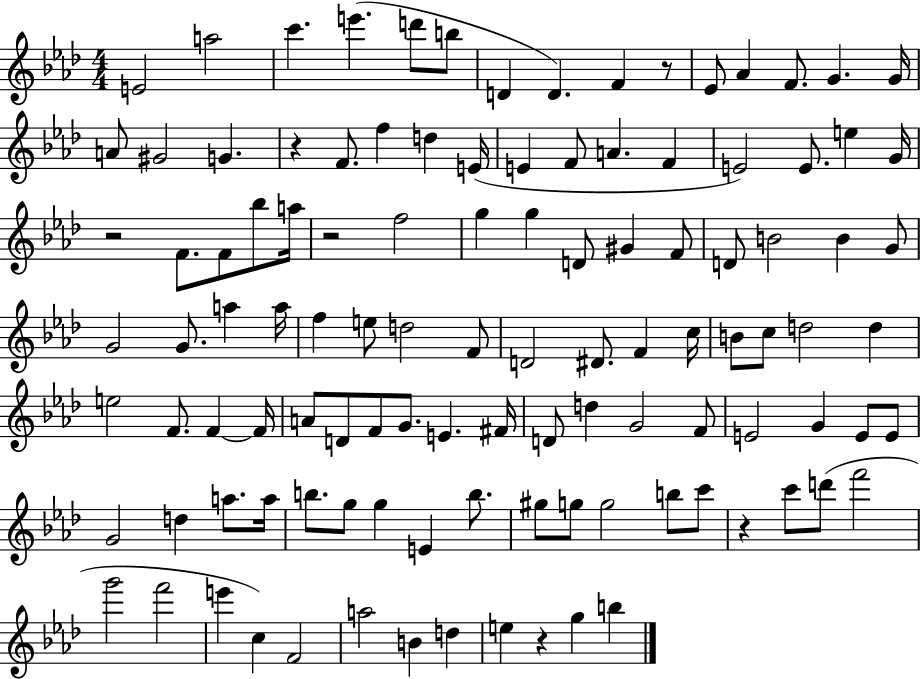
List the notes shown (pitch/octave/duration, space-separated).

E4/h A5/h C6/q. E6/q. D6/e B5/e D4/q D4/q. F4/q R/e Eb4/e Ab4/q F4/e. G4/q. G4/s A4/e G#4/h G4/q. R/q F4/e. F5/q D5/q E4/s E4/q F4/e A4/q. F4/q E4/h E4/e. E5/q G4/s R/h F4/e. F4/e Bb5/e A5/s R/h F5/h G5/q G5/q D4/e G#4/q F4/e D4/e B4/h B4/q G4/e G4/h G4/e. A5/q A5/s F5/q E5/e D5/h F4/e D4/h D#4/e. F4/q C5/s B4/e C5/e D5/h D5/q E5/h F4/e. F4/q F4/s A4/e D4/e F4/e G4/e. E4/q. F#4/s D4/e D5/q G4/h F4/e E4/h G4/q E4/e E4/e G4/h D5/q A5/e. A5/s B5/e. G5/e G5/q E4/q B5/e. G#5/e G5/e G5/h B5/e C6/e R/q C6/e D6/e F6/h G6/h F6/h E6/q C5/q F4/h A5/h B4/q D5/q E5/q R/q G5/q B5/q